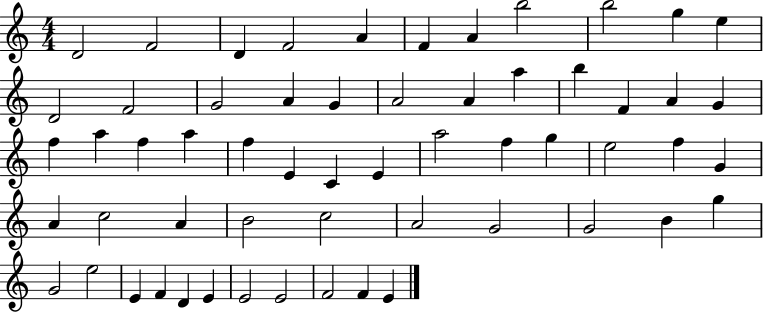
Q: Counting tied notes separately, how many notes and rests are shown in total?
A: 58